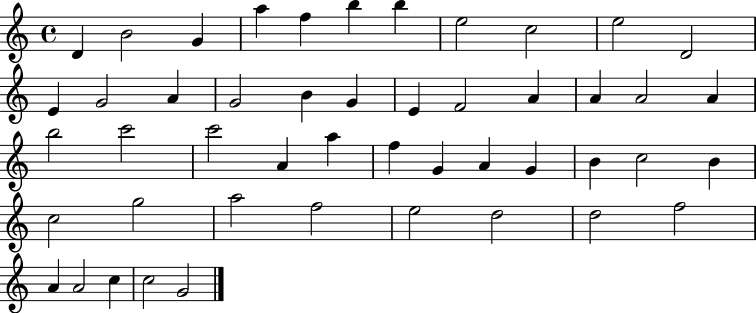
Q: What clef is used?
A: treble